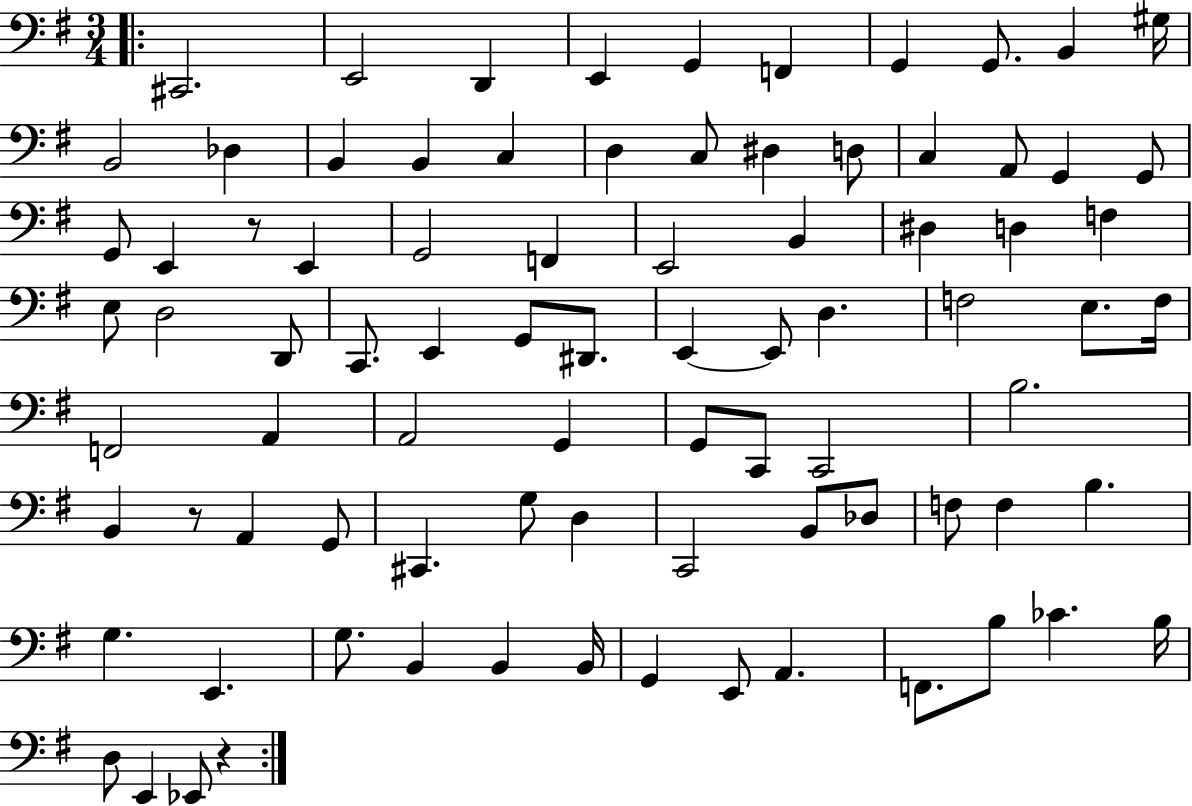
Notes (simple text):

C#2/h. E2/h D2/q E2/q G2/q F2/q G2/q G2/e. B2/q G#3/s B2/h Db3/q B2/q B2/q C3/q D3/q C3/e D#3/q D3/e C3/q A2/e G2/q G2/e G2/e E2/q R/e E2/q G2/h F2/q E2/h B2/q D#3/q D3/q F3/q E3/e D3/h D2/e C2/e. E2/q G2/e D#2/e. E2/q E2/e D3/q. F3/h E3/e. F3/s F2/h A2/q A2/h G2/q G2/e C2/e C2/h B3/h. B2/q R/e A2/q G2/e C#2/q. G3/e D3/q C2/h B2/e Db3/e F3/e F3/q B3/q. G3/q. E2/q. G3/e. B2/q B2/q B2/s G2/q E2/e A2/q. F2/e. B3/e Cb4/q. B3/s D3/e E2/q Eb2/e R/q